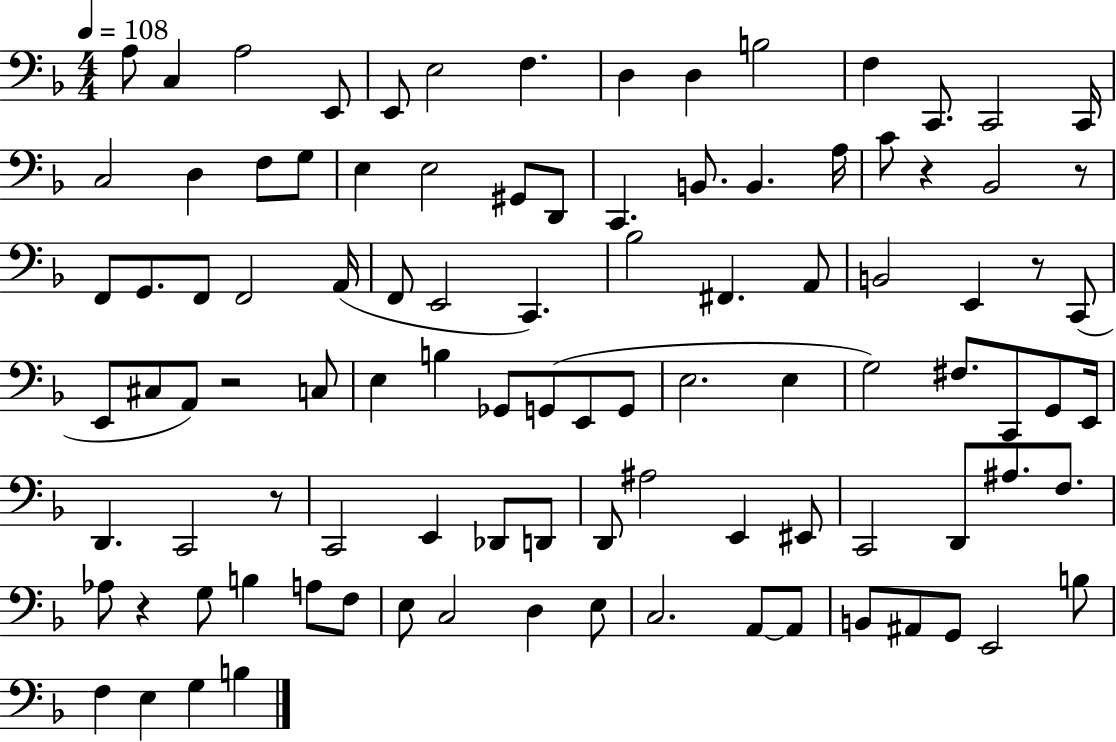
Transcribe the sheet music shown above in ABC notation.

X:1
T:
M:4/4
L:1/8
Q:1/4=108
K:F clef=bass
A, C,2 A,4 E,, | E,, E,4 F,3 | D,2 D,2 =B,4 | F,2 C,,3/2 C,,4 C,,/2 |
C,4 D,2 F, G, | E,2 E,4 ^G,, D,, | C,,3 =B,,3/2 =B,,3 A,/2 | C z2 B,,4 z |
F,, G,,3/2 F,, F,,4 (A,,/2 | F,, E,,4 C,,3) | B,4 ^F,,3 A,, | =B,,4 E,,2 z (C,, |
E,, ^C, A,,) z4 =C, | E,2 =B,2 _G,, (=G,, E,, =G,, | E,6 E,2 | G,4) ^F,3/2 C,, G,, E,,/2 |
D,,3 C,,4 z | C,,4 E,,2 _D,, =D,, | D,, ^A,4 E,,2 ^E,, | C,,4 D,, ^A,3/2 F,3/2 |
_A, z2 G, =B,2 =A, F, | E, C,4 D,2 E, | C,6 A,,- A,, | =B,, ^A,, G,, E,,4 =B, |
F,2 E,2 G,2 =B,2 |]